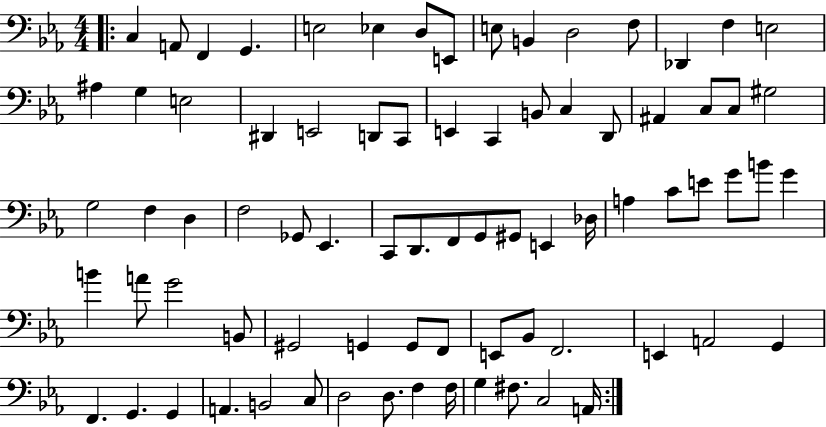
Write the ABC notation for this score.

X:1
T:
M:4/4
L:1/8
K:Eb clef=bass
|: C,2 =A,, F,,2 G,,3 | =E,4 _E,2 D, =E,, | =E, =B,,2 D,4 F, | _D,,2 F,2 =E,4 |
^A,2 G,2 =E,4 | ^D,,2 =E,,4 =D,, C,, | =E,,2 C,,2 =B,, C,2 D,, | ^A,,2 C, C, ^G,4 |
G,4 F,2 D,2 | F,4 _G,, E,,3 | C,, D,,3/2 F,, G,, ^G,, =E,,2 _D,/2 | =A,2 C =E G =B G2 |
=B2 =A G4 =B,, | ^G,,4 =G,,2 =G,, F,, | =E,, B,, F,,6 | =E,,2 =A,,4 G,,2 |
F,,3 G,,3 G,,2 | =A,,3 =B,,4 C, | D,4 D,3/2 F,2 F,/2 | G,2 ^F,3/2 C,4 =A,,/2 :|